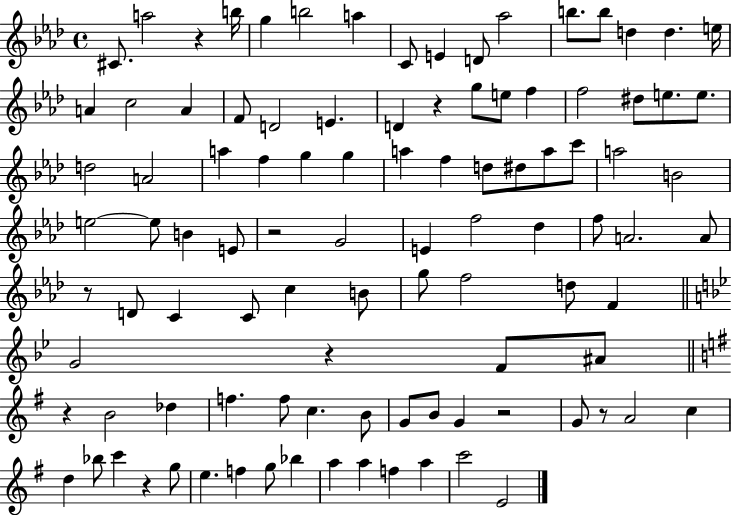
C#4/e. A5/h R/q B5/s G5/q B5/h A5/q C4/e E4/q D4/e Ab5/h B5/e. B5/e D5/q D5/q. E5/s A4/q C5/h A4/q F4/e D4/h E4/q. D4/q R/q G5/e E5/e F5/q F5/h D#5/e E5/e. E5/e. D5/h A4/h A5/q F5/q G5/q G5/q A5/q F5/q D5/e D#5/e A5/e C6/e A5/h B4/h E5/h E5/e B4/q E4/e R/h G4/h E4/q F5/h Db5/q F5/e A4/h. A4/e R/e D4/e C4/q C4/e C5/q B4/e G5/e F5/h D5/e F4/q G4/h R/q F4/e A#4/e R/q B4/h Db5/q F5/q. F5/e C5/q. B4/e G4/e B4/e G4/q R/h G4/e R/e A4/h C5/q D5/q Bb5/e C6/q R/q G5/e E5/q. F5/q G5/e Bb5/q A5/q A5/q F5/q A5/q C6/h E4/h